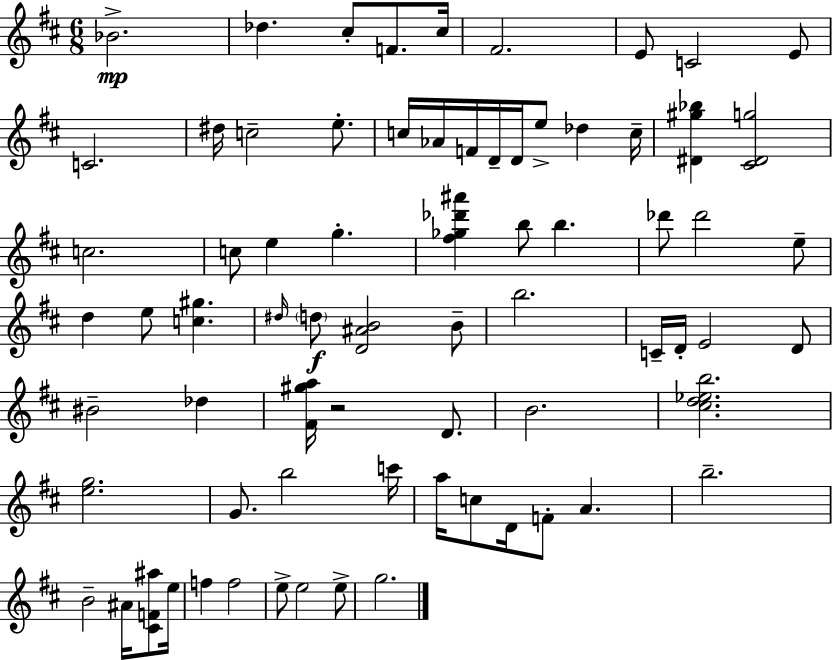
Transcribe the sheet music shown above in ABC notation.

X:1
T:
M:6/8
L:1/8
K:D
!mp!!accent!_B6 | _d3 .c =F3/2 c/2 | F6 | E =C4 E |
=C6 | ^d/2 !tenuto!=c4 .e3/2 | =c/2 _A/2 =F/2 !tenuto!D/2 D/2 !accent!e _d2 !tenuto!=c/2 | [^D^g_b]2 [C^D=g]4 |
=c6 | =c e2 .g3 | [f_g_d'^a']2 b b3 | _d' _d'4 !tenuto!e |
d2 e [=c^g]3 | {^d/2} !f!=d [=D^AB]4 !tenuto!B | b6 | !tenuto!=C/2 .D/2 E4 D |
!tenuto!^B4 _d2 | [F^ga]/2 z4 D3/2 | B6 | [cd_eb]6 |
[eg]6 | G3/2 b4 =c'/2 | a/2 =c D/2 .=F A3 | !tenuto!b6 |
!tenuto!B4 ^A/2 [C=F^a] e/2 | =f2 =f4 | !accent!e e4 !accent!e | g6 |]